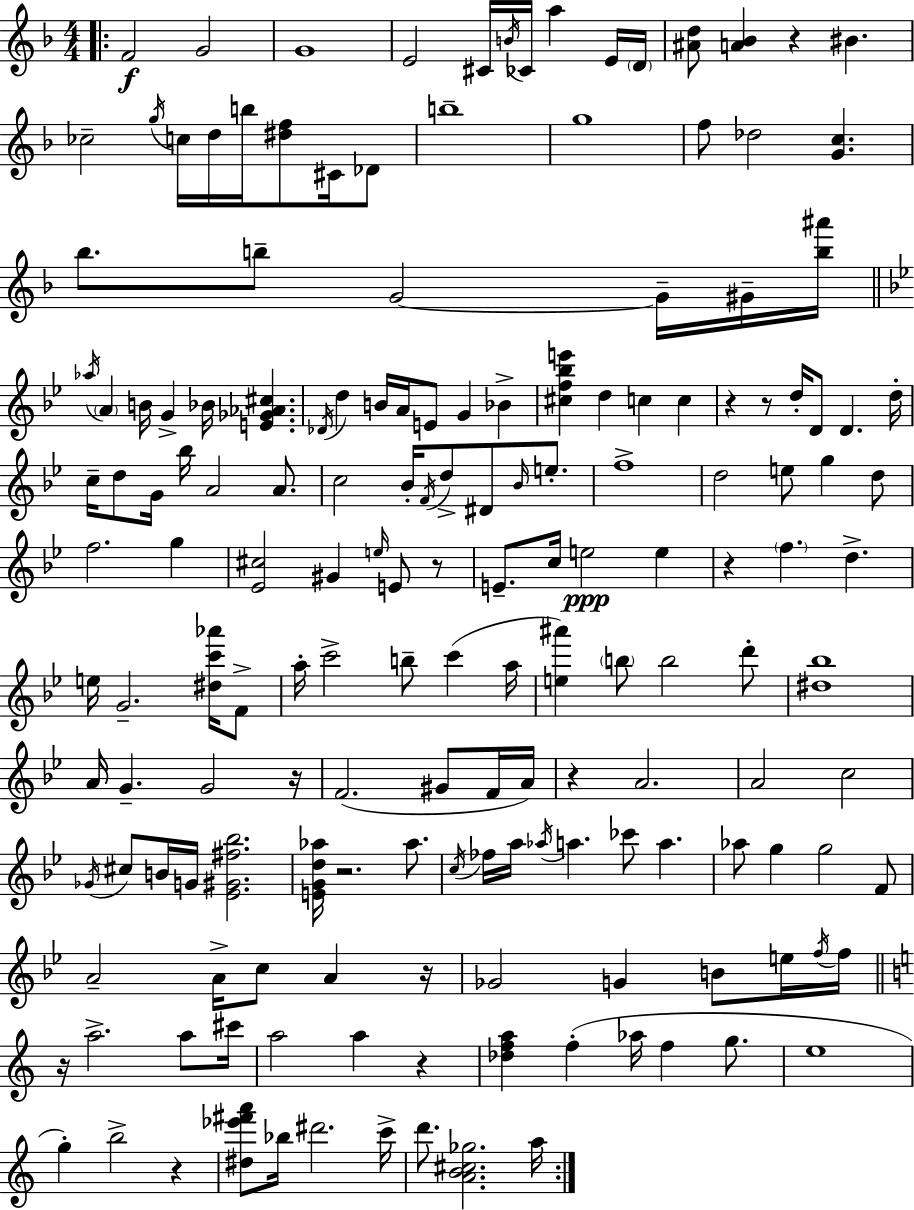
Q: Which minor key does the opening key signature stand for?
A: D minor